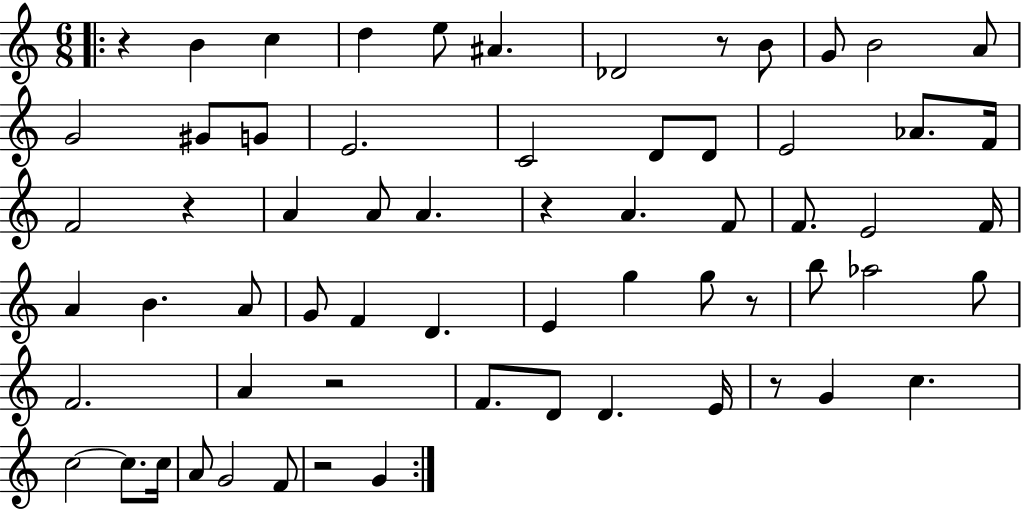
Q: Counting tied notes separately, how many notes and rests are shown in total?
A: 64